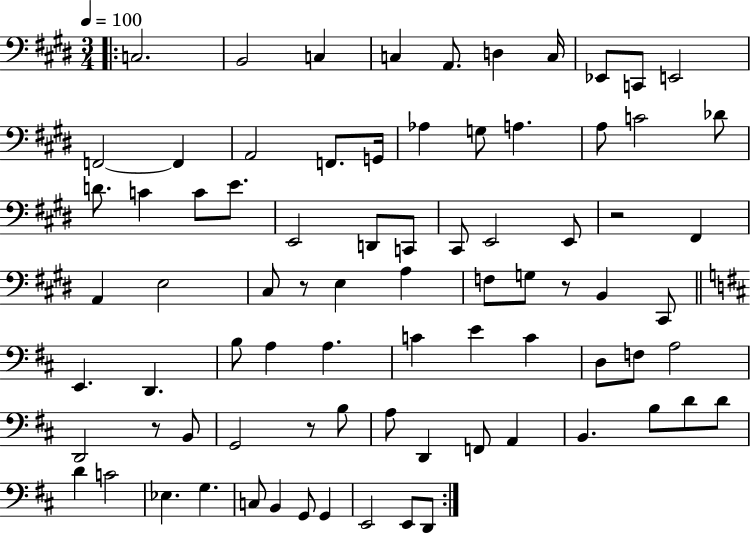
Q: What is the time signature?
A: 3/4